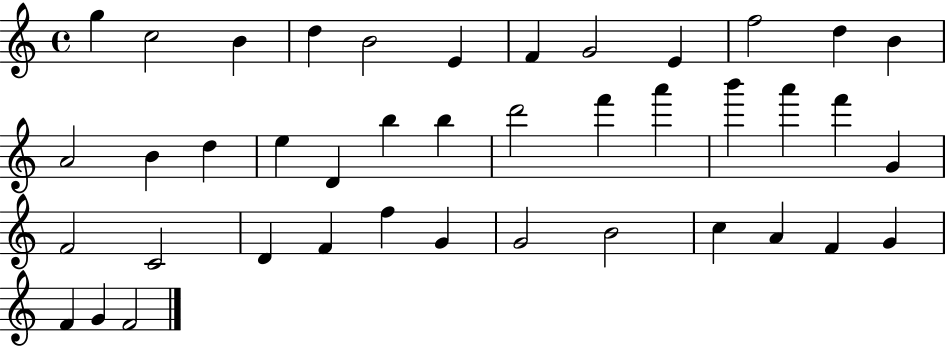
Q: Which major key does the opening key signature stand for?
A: C major